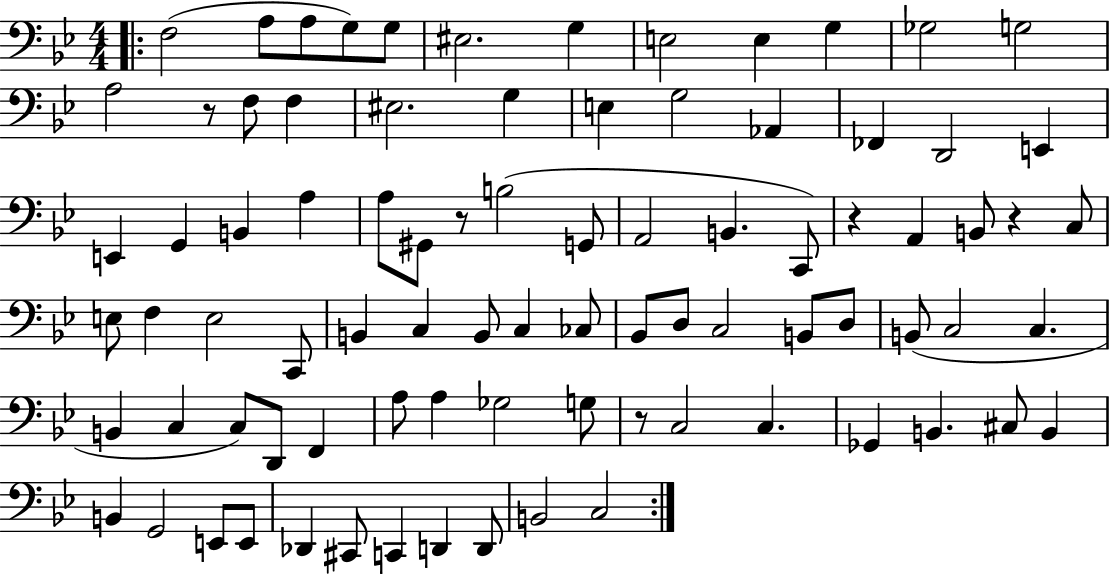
{
  \clef bass
  \numericTimeSignature
  \time 4/4
  \key bes \major
  \repeat volta 2 { \bar ".|:" f2( a8 a8 g8) g8 | eis2. g4 | e2 e4 g4 | ges2 g2 | \break a2 r8 f8 f4 | eis2. g4 | e4 g2 aes,4 | fes,4 d,2 e,4 | \break e,4 g,4 b,4 a4 | a8 gis,8 r8 b2( g,8 | a,2 b,4. c,8) | r4 a,4 b,8 r4 c8 | \break e8 f4 e2 c,8 | b,4 c4 b,8 c4 ces8 | bes,8 d8 c2 b,8 d8 | b,8( c2 c4. | \break b,4 c4 c8) d,8 f,4 | a8 a4 ges2 g8 | r8 c2 c4. | ges,4 b,4. cis8 b,4 | \break b,4 g,2 e,8 e,8 | des,4 cis,8 c,4 d,4 d,8 | b,2 c2 | }
}